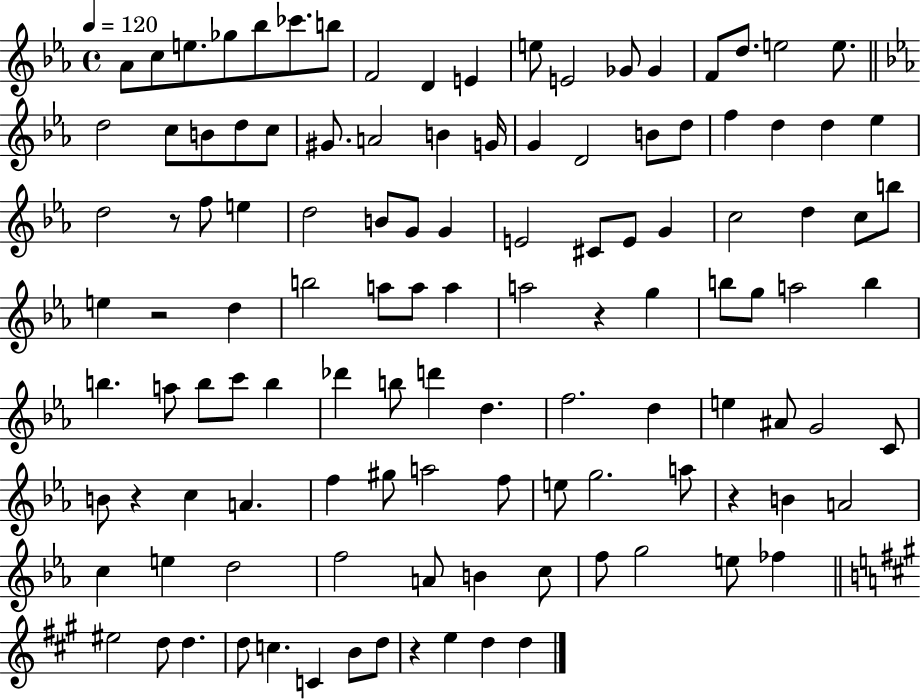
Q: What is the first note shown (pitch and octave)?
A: Ab4